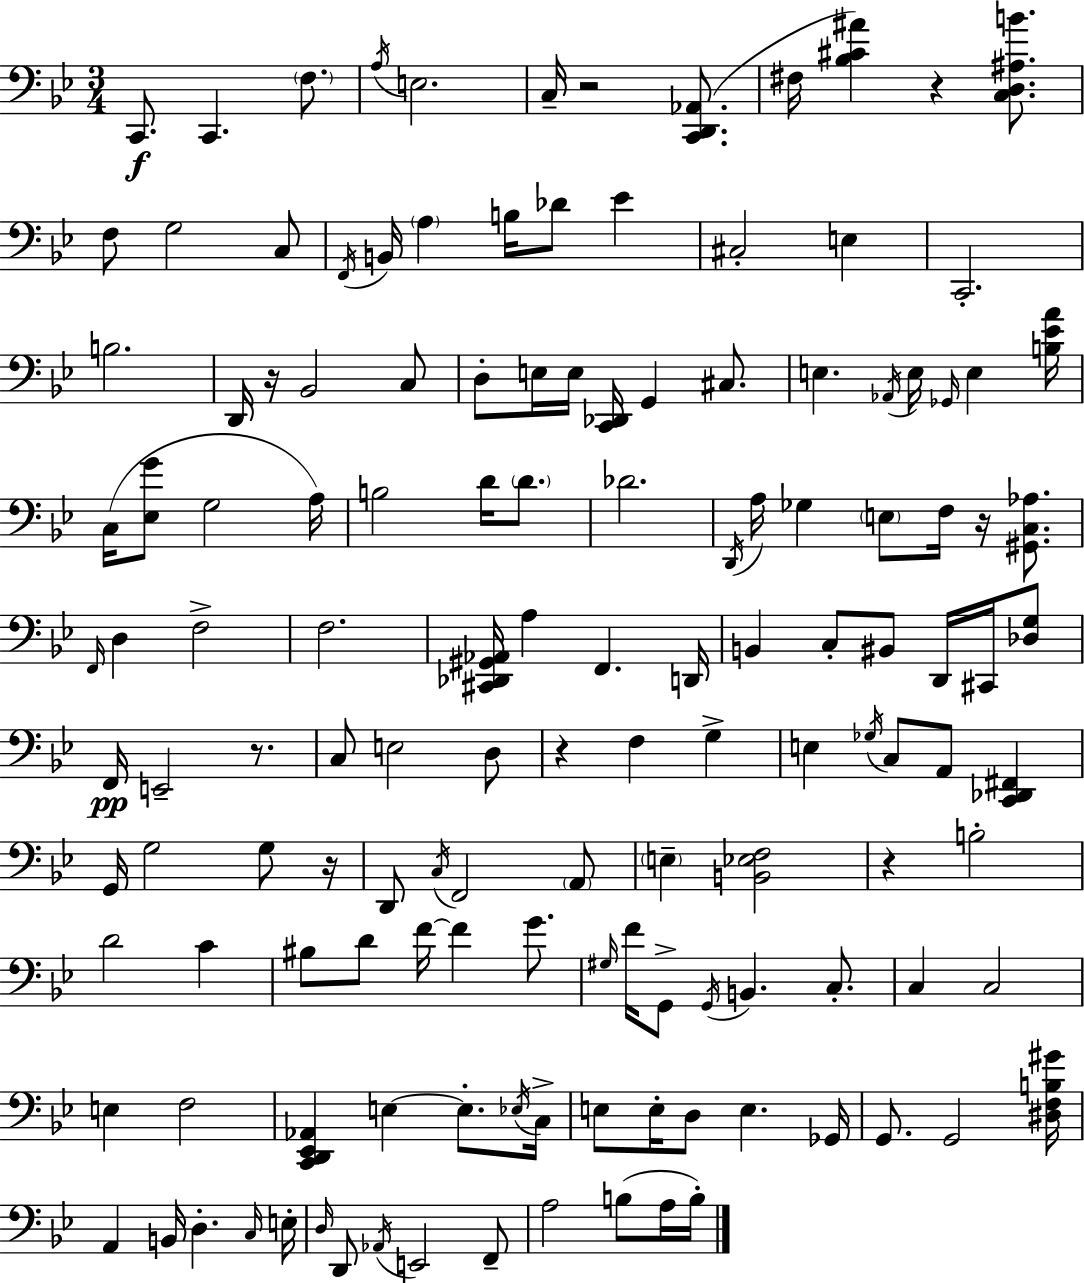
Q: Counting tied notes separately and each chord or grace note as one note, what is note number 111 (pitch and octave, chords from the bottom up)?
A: E3